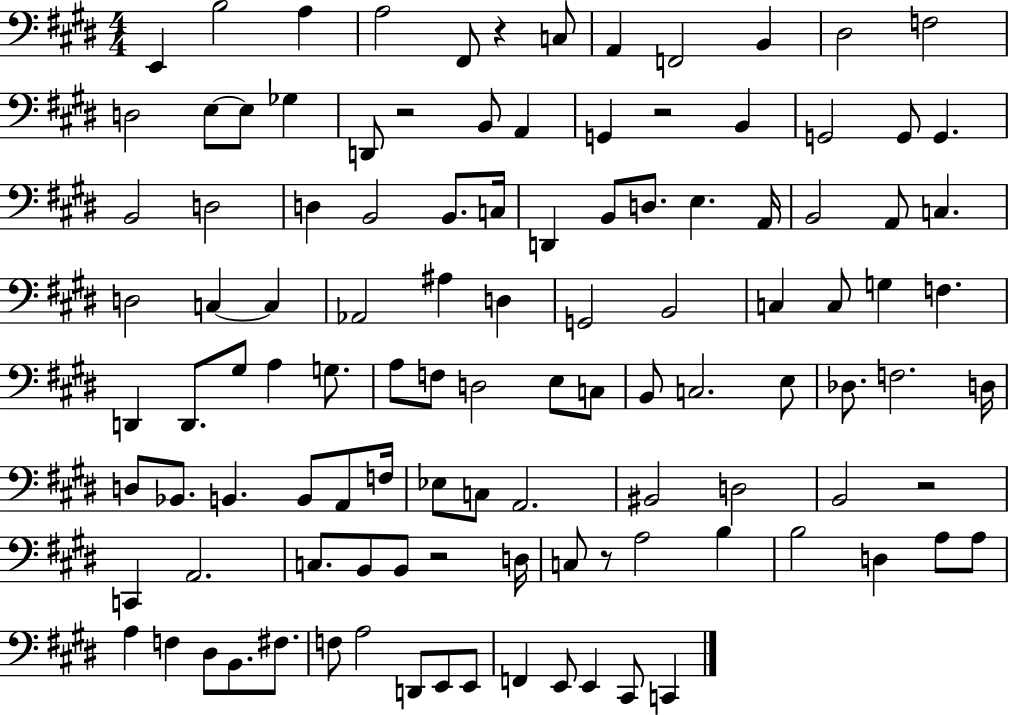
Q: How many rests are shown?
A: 6